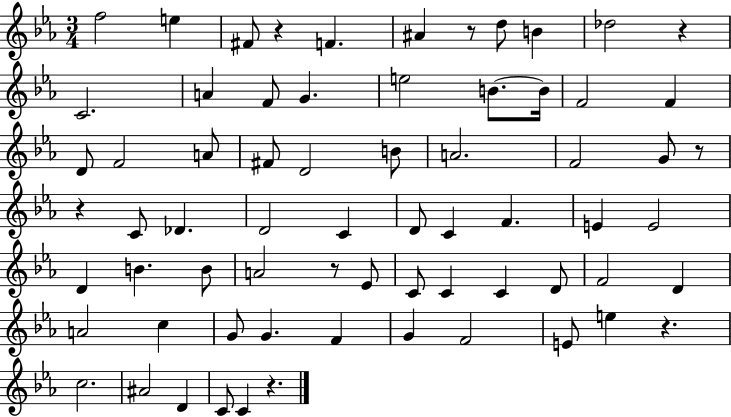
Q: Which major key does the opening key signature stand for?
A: Eb major